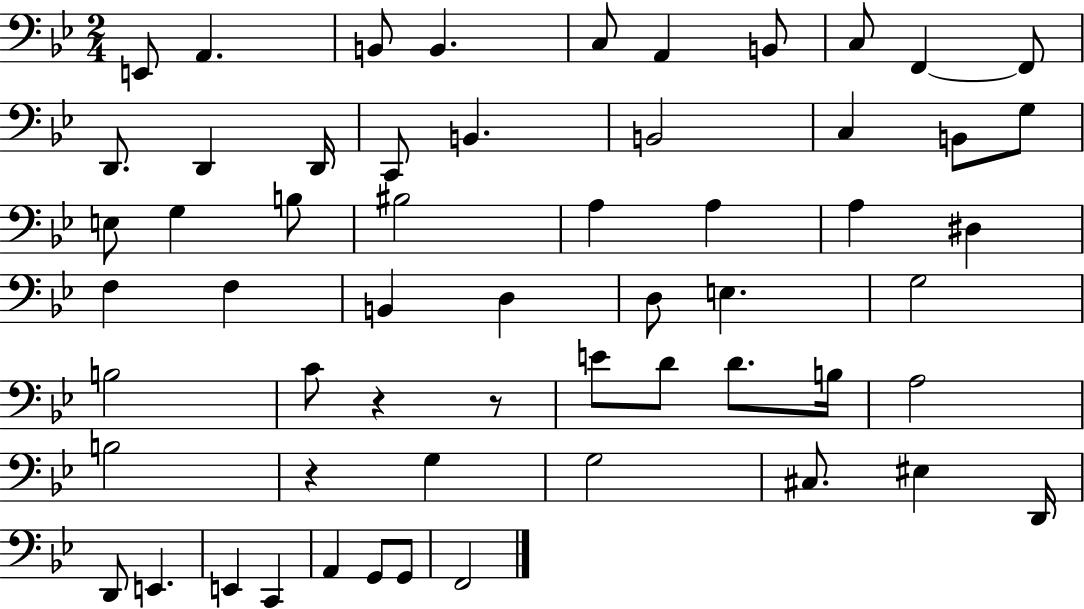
E2/e A2/q. B2/e B2/q. C3/e A2/q B2/e C3/e F2/q F2/e D2/e. D2/q D2/s C2/e B2/q. B2/h C3/q B2/e G3/e E3/e G3/q B3/e B#3/h A3/q A3/q A3/q D#3/q F3/q F3/q B2/q D3/q D3/e E3/q. G3/h B3/h C4/e R/q R/e E4/e D4/e D4/e. B3/s A3/h B3/h R/q G3/q G3/h C#3/e. E#3/q D2/s D2/e E2/q. E2/q C2/q A2/q G2/e G2/e F2/h